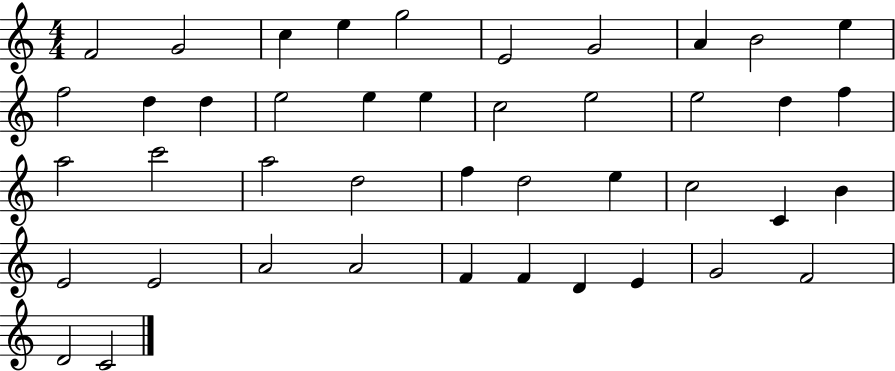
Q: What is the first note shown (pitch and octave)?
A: F4